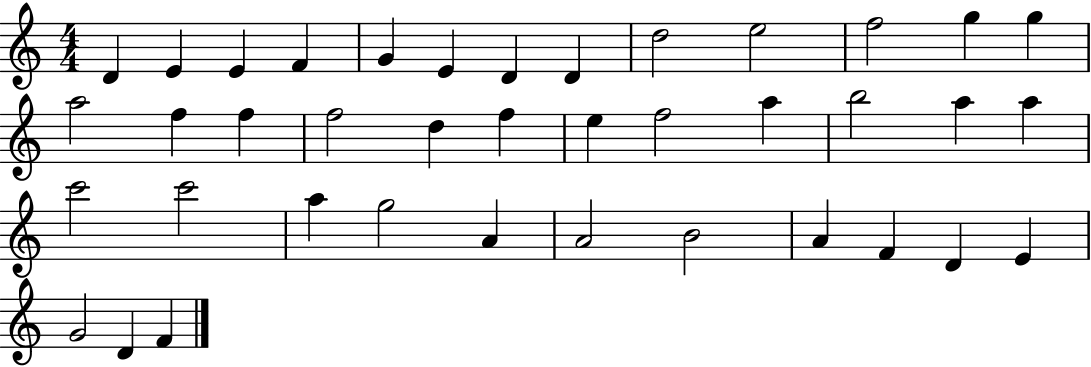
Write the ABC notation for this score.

X:1
T:
M:4/4
L:1/8
K:C
D2 E2 E2 F2 | G2 E2 D2 D2 | d4 e4 | f4 g2 g2 |
a4 f2 f2 | f4 d2 f2 | e2 f4 a2 | b4 a2 a2 |
c'4 c'4 | a2 g4 A2 | A4 B4 | A2 F2 D2 E2 |
G4 D2 F2 |]